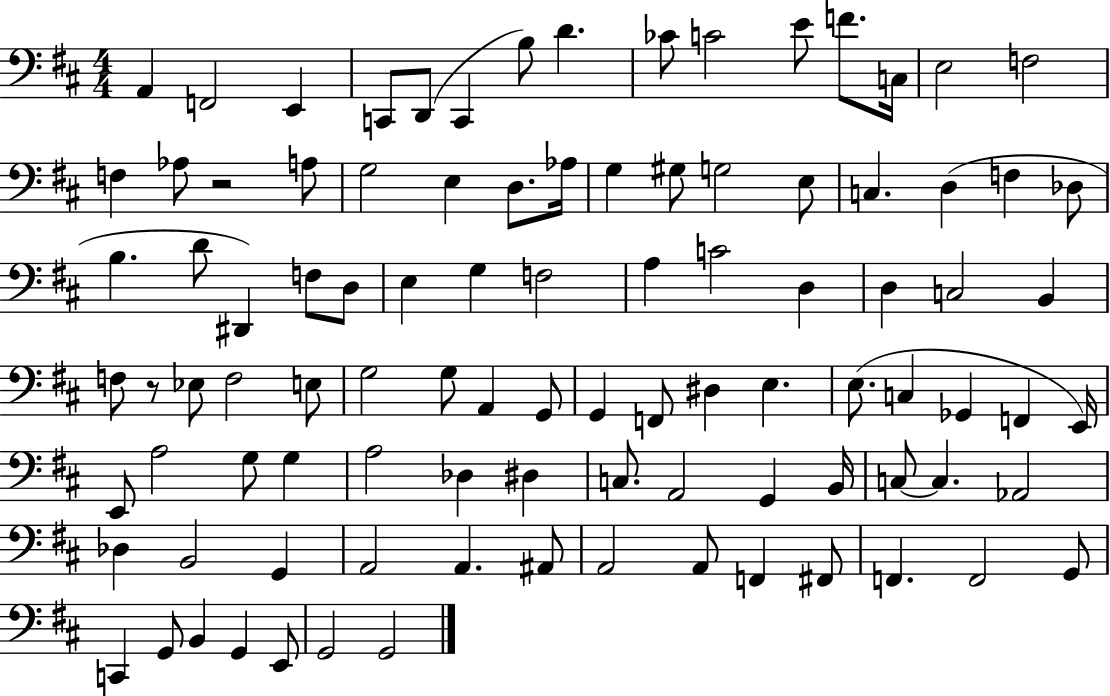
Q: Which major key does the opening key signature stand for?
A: D major